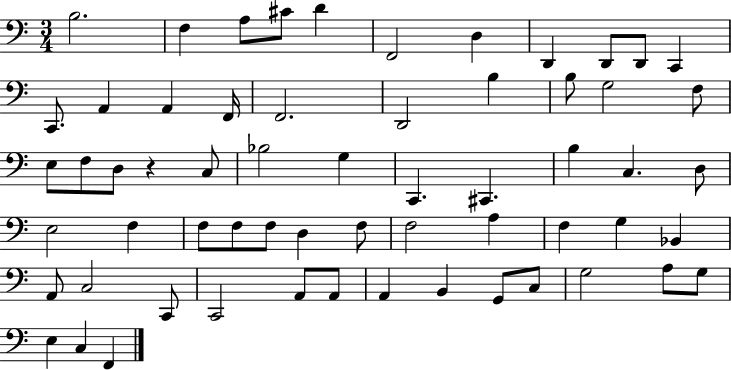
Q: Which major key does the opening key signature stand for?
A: C major